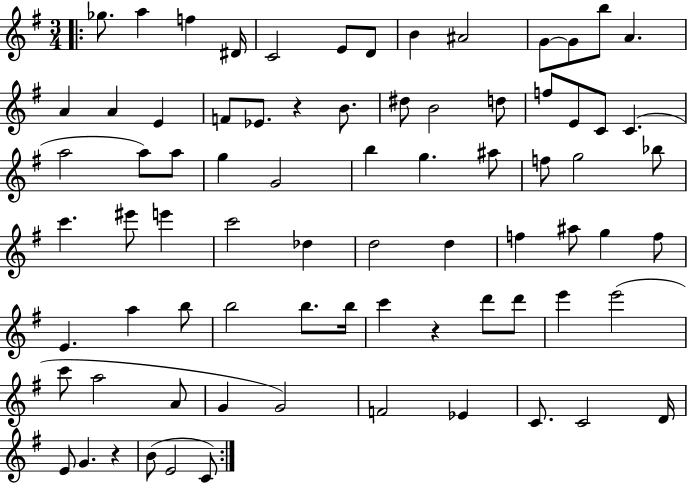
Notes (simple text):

Gb5/e. A5/q F5/q D#4/s C4/h E4/e D4/e B4/q A#4/h G4/e G4/e B5/e A4/q. A4/q A4/q E4/q F4/e Eb4/e. R/q B4/e. D#5/e B4/h D5/e F5/e E4/e C4/e C4/q. A5/h A5/e A5/e G5/q G4/h B5/q G5/q. A#5/e F5/e G5/h Bb5/e C6/q. E#6/e E6/q C6/h Db5/q D5/h D5/q F5/q A#5/e G5/q F5/e E4/q. A5/q B5/e B5/h B5/e. B5/s C6/q R/q D6/e D6/e E6/q E6/h C6/e A5/h A4/e G4/q G4/h F4/h Eb4/q C4/e. C4/h D4/s E4/e G4/q. R/q B4/e E4/h C4/e